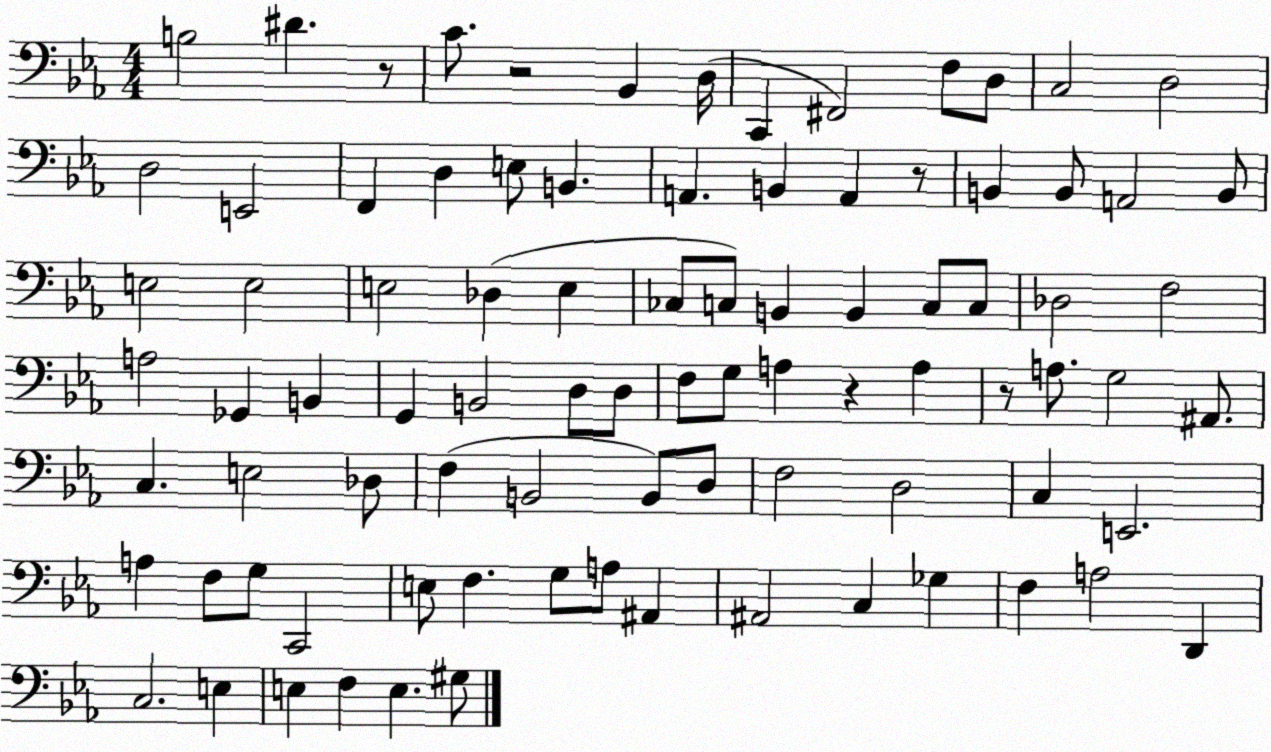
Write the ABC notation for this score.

X:1
T:
M:4/4
L:1/8
K:Eb clef=bass
=B,4 ^D3 z | C3/2 z4 B,,2 (D,/2 | C,,2 ^F,,4) =F, D, | C,4 D,4 |
D,4 =E,,4 | F,,2 D,2 =E, =B,,3 | =A,,3 =B,,2 =A,,2 z | =B,,2 =B,, =A,,4 =B,, |
=E,4 =E,4 | =E,4 (_D,2 =E,2 | _C, =C,) =B,,2 =B,,2 =C, =C, | _D,4 F,4 |
=A,4 _G,,2 =B,,2 | G,,2 =B,,4 D, D, | F, G, =A,2 z2 =A,2 | z =A,3/2 G,4 ^A,,3/2 |
C,3 =E,4 _D, | (F,2 =B,,4 =B,,) D, | F,4 D,4 | C,2 =E,,6 |
=A,2 F, G, C,,4 | =E, F,3 G, =A, ^A,,2 | ^A,,4 C,2 _G,2 | F,2 =A,4 D,,2 |
C,6 =E,2 | =E,2 F,2 =E,3 ^G, |]